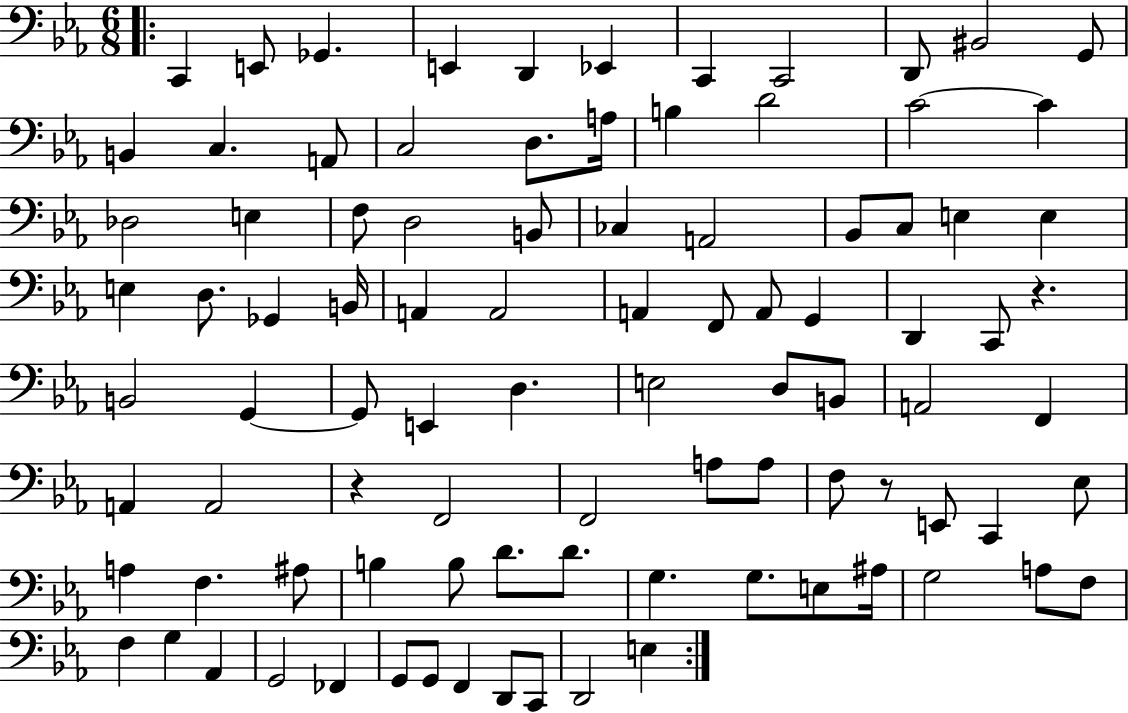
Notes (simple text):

C2/q E2/e Gb2/q. E2/q D2/q Eb2/q C2/q C2/h D2/e B#2/h G2/e B2/q C3/q. A2/e C3/h D3/e. A3/s B3/q D4/h C4/h C4/q Db3/h E3/q F3/e D3/h B2/e Cb3/q A2/h Bb2/e C3/e E3/q E3/q E3/q D3/e. Gb2/q B2/s A2/q A2/h A2/q F2/e A2/e G2/q D2/q C2/e R/q. B2/h G2/q G2/e E2/q D3/q. E3/h D3/e B2/e A2/h F2/q A2/q A2/h R/q F2/h F2/h A3/e A3/e F3/e R/e E2/e C2/q Eb3/e A3/q F3/q. A#3/e B3/q B3/e D4/e. D4/e. G3/q. G3/e. E3/e A#3/s G3/h A3/e F3/e F3/q G3/q Ab2/q G2/h Fb2/q G2/e G2/e F2/q D2/e C2/e D2/h E3/q